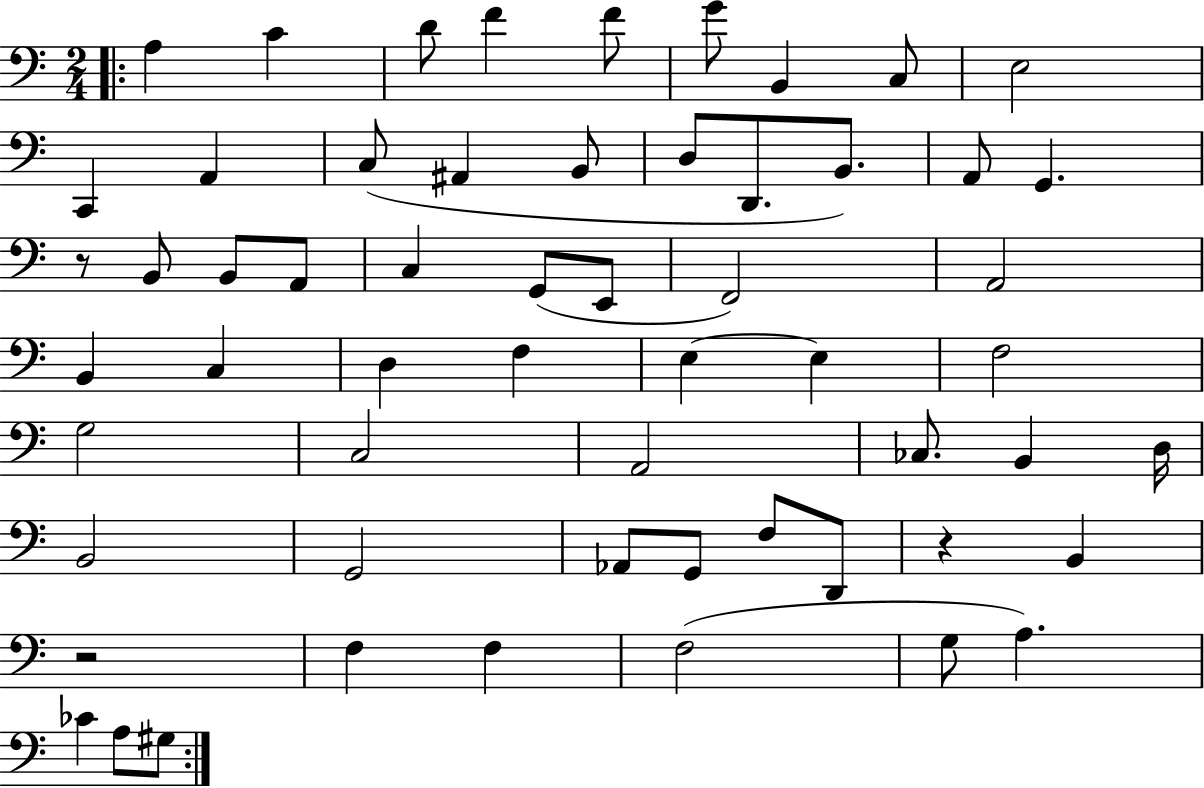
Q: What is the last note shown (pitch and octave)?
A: G#3